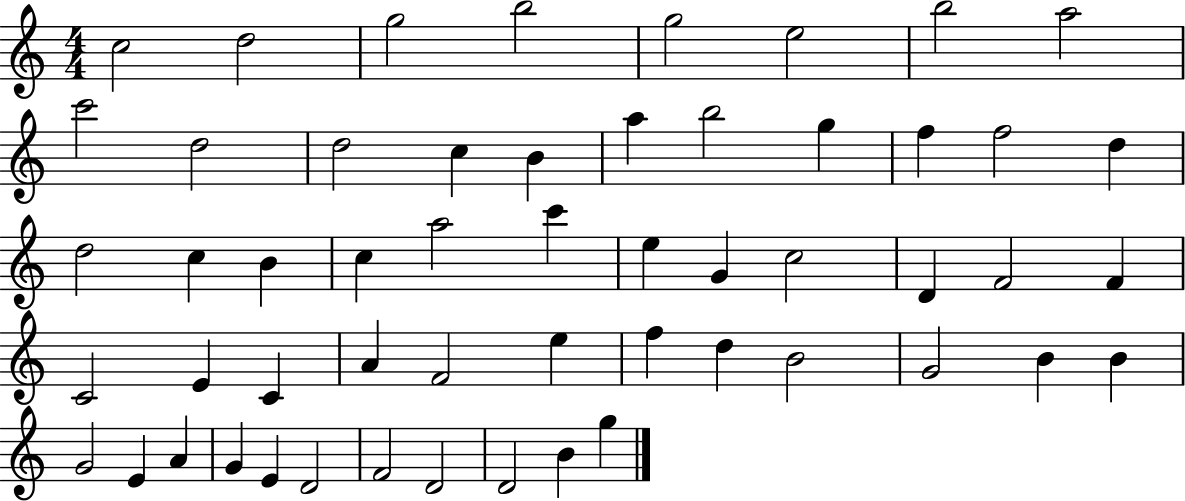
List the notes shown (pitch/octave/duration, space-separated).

C5/h D5/h G5/h B5/h G5/h E5/h B5/h A5/h C6/h D5/h D5/h C5/q B4/q A5/q B5/h G5/q F5/q F5/h D5/q D5/h C5/q B4/q C5/q A5/h C6/q E5/q G4/q C5/h D4/q F4/h F4/q C4/h E4/q C4/q A4/q F4/h E5/q F5/q D5/q B4/h G4/h B4/q B4/q G4/h E4/q A4/q G4/q E4/q D4/h F4/h D4/h D4/h B4/q G5/q